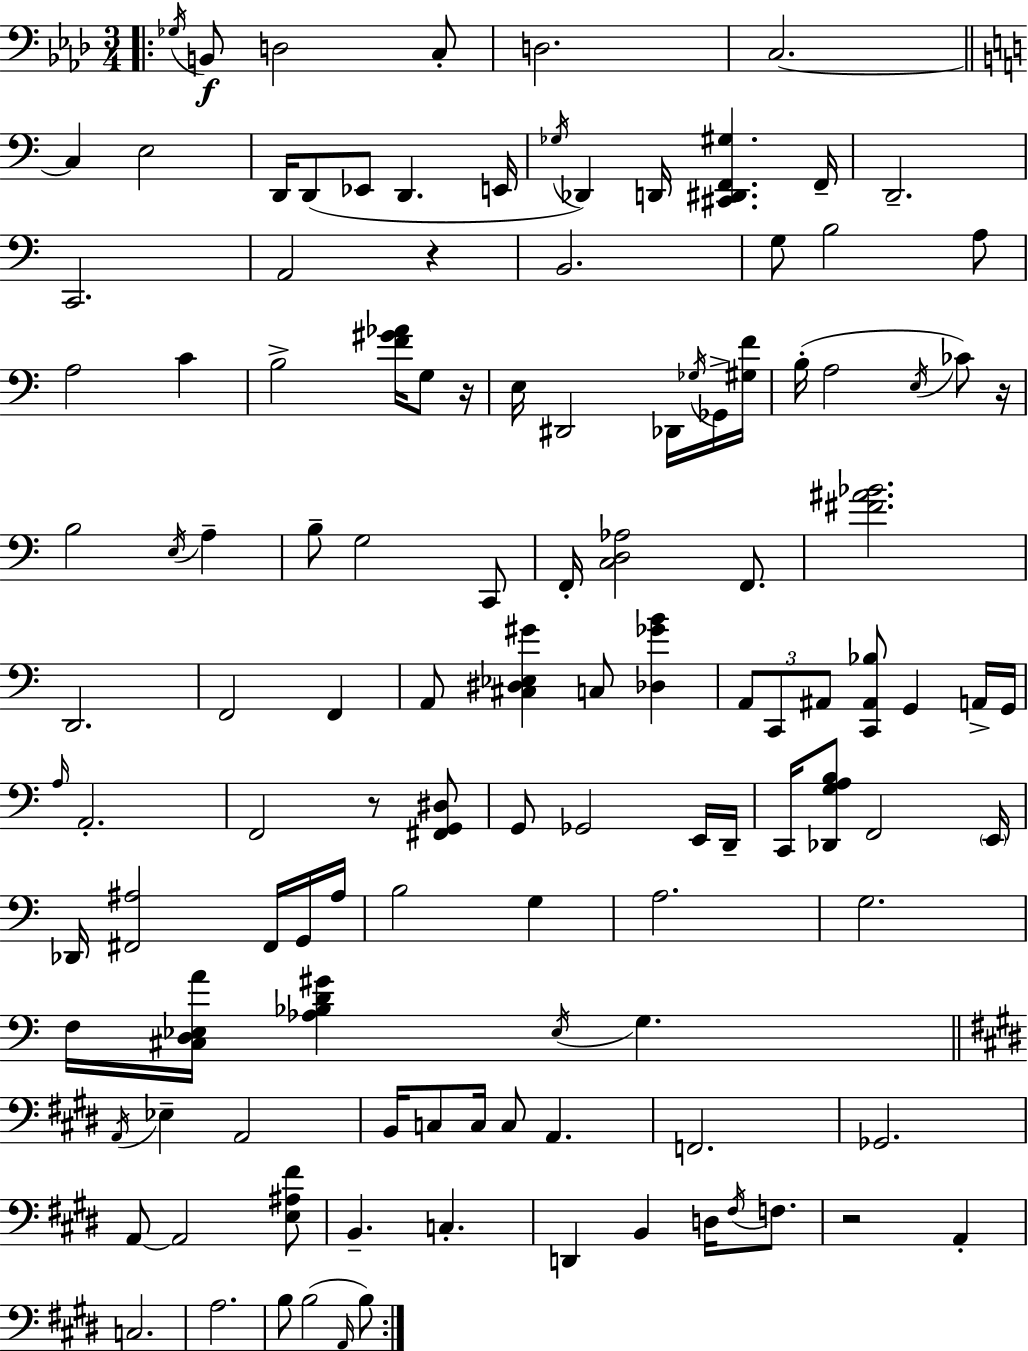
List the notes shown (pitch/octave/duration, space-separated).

{Gb3/s} B2/e D3/h C3/e D3/h. C3/h. C3/q E3/h D2/s D2/e Eb2/e D2/q. E2/s {Gb3/s} Db2/q D2/s [C#2,D#2,F2,G#3]/q. F2/s D2/h. C2/h. A2/h R/q B2/h. G3/e B3/h A3/e A3/h C4/q B3/h [F4,G#4,Ab4]/s G3/e R/s E3/s D#2/h Db2/s {Gb3/s} Gb2/s [G#3,F4]/s B3/s A3/h {E3/s} Cb4/e R/s B3/h {E3/s} A3/q B3/e G3/h C2/e F2/s [C3,D3,Ab3]/h F2/e. [F#4,A#4,Bb4]/h. D2/h. F2/h F2/q A2/e [C#3,D#3,Eb3,G#4]/q C3/e [Db3,Gb4,B4]/q 3(A2/e C2/e A#2/e) [C2,A#2,Bb3]/e G2/q A2/s G2/s {A3/s} A2/h. F2/h R/e [F#2,G2,D#3]/e G2/e Gb2/h E2/s D2/s C2/s [Db2,G3,A3,B3]/e F2/h E2/s Db2/s [F#2,A#3]/h F#2/s G2/s A#3/s B3/h G3/q A3/h. G3/h. F3/s [C#3,D3,Eb3,A4]/s [Ab3,Bb3,D4,G#4]/q {Eb3/s} G3/q. {A2/s} Eb3/q A2/h B2/s C3/e C3/s C3/e A2/q. F2/h. Gb2/h. A2/e A2/h [E3,A#3,F#4]/e B2/q. C3/q. D2/q B2/q D3/s {F#3/s} F3/e. R/h A2/q C3/h. A3/h. B3/e B3/h {A2/s} B3/e